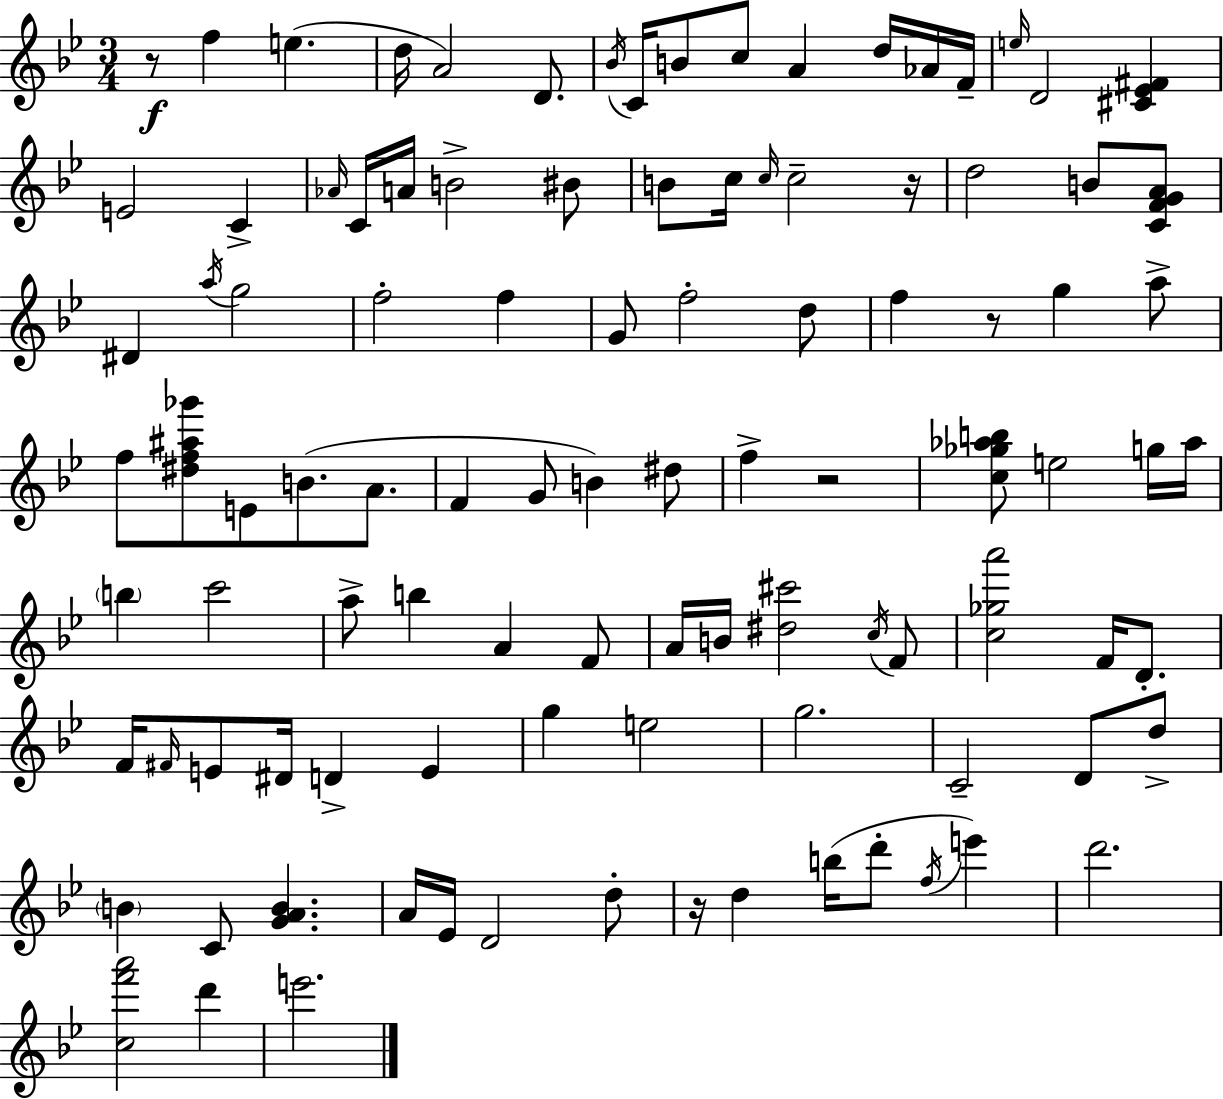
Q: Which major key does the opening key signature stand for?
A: Bb major